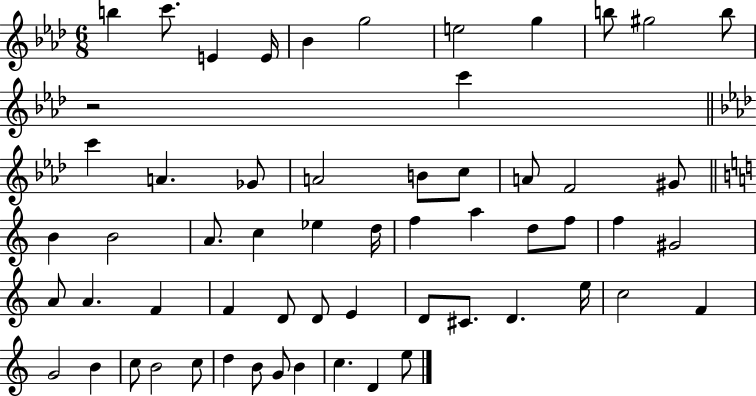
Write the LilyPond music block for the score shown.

{
  \clef treble
  \numericTimeSignature
  \time 6/8
  \key aes \major
  b''4 c'''8. e'4 e'16 | bes'4 g''2 | e''2 g''4 | b''8 gis''2 b''8 | \break r2 c'''4 | \bar "||" \break \key aes \major c'''4 a'4. ges'8 | a'2 b'8 c''8 | a'8 f'2 gis'8 | \bar "||" \break \key a \minor b'4 b'2 | a'8. c''4 ees''4 d''16 | f''4 a''4 d''8 f''8 | f''4 gis'2 | \break a'8 a'4. f'4 | f'4 d'8 d'8 e'4 | d'8 cis'8. d'4. e''16 | c''2 f'4 | \break g'2 b'4 | c''8 b'2 c''8 | d''4 b'8 g'8 b'4 | c''4. d'4 e''8 | \break \bar "|."
}